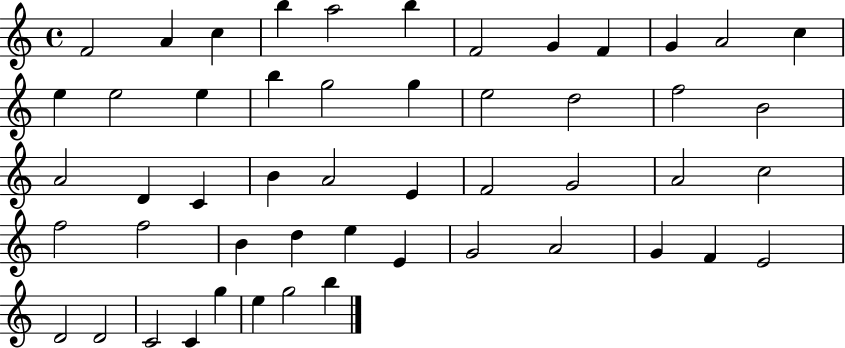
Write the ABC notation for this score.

X:1
T:
M:C
L:1/8
K:C
F4 A2 c2 | b2 a4 b2 | F4 G2 F2 | G2 A4 c2 |
e2 e4 e2 | b2 g4 g2 | e4 d4 | f4 B4 |
A4 D2 C2 | B2 A4 E2 | F4 G4 | A4 c4 |
f4 f4 | B2 d2 e2 E2 | G4 A4 | G2 F2 E4 |
D4 D4 | C4 C2 g2 | e2 g4 b2 |]